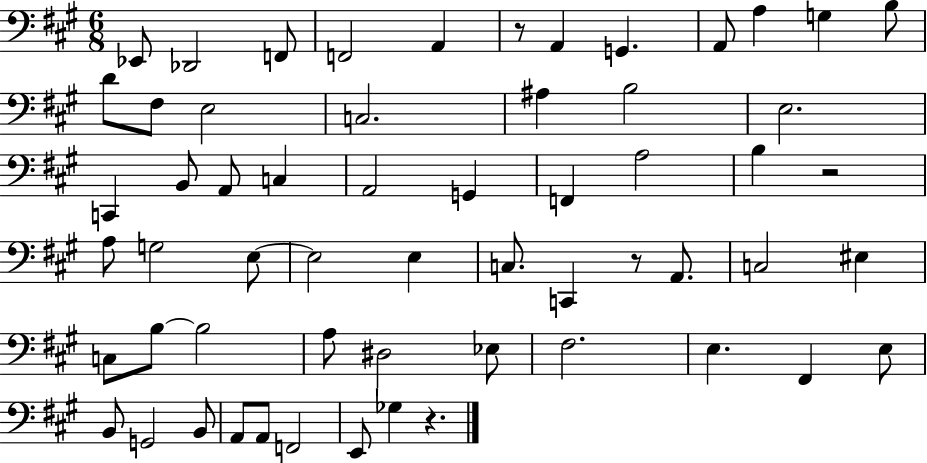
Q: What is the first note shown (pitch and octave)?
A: Eb2